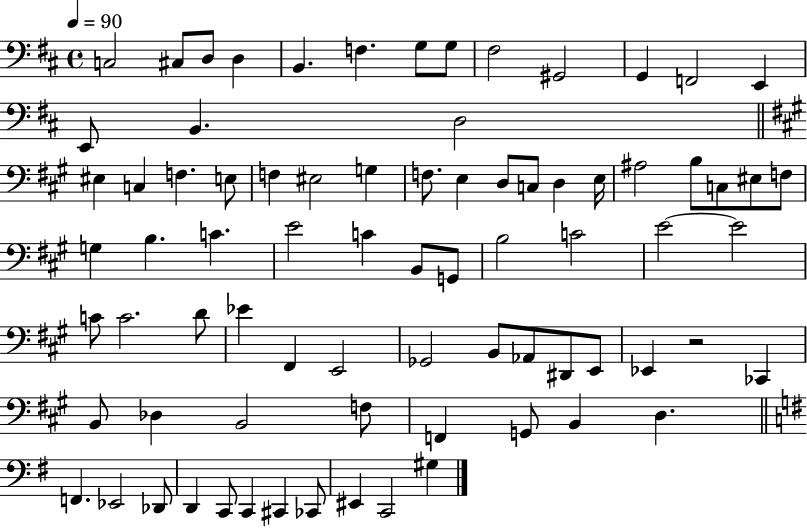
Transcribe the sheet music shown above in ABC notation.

X:1
T:
M:C
L:1/8
Q:1/4=90
K:D clef=bass
=C,4 ^C, D, D,2 | B,,3 =F,3 G, G, | F,4 ^G,,4 | G,,2 =F,,4 E,,2 |
E,, B,,3 D,4 ||
K:A clef=bass
^E,2 =C,2 =F,3 =E, | =F,2 ^E,4 =G,2 | =F,3/2 E,2 D, =C, D,2 E,/2 | ^A,4 B, =C, ^E, =F, |
=G,2 B,3 =C3 | E4 =C2 B,, =G,, | B,4 =C4 | E4- E4 |
=C =C6 D | _E2 F,,2 =E,,4 | _G,,4 B,, _A,, ^D,, E,, | _E,,2 z4 _C,,2 |
B,, _D,2 B,,4 =F, | =F,,2 =G,, B,,2 D,3 ||
K:G clef=bass
=F,,3 _E,,4 _D,, | D,,2 C,, C,,2 ^C,,2 _C,, | ^E,,2 C,,4 ^G,2 |]